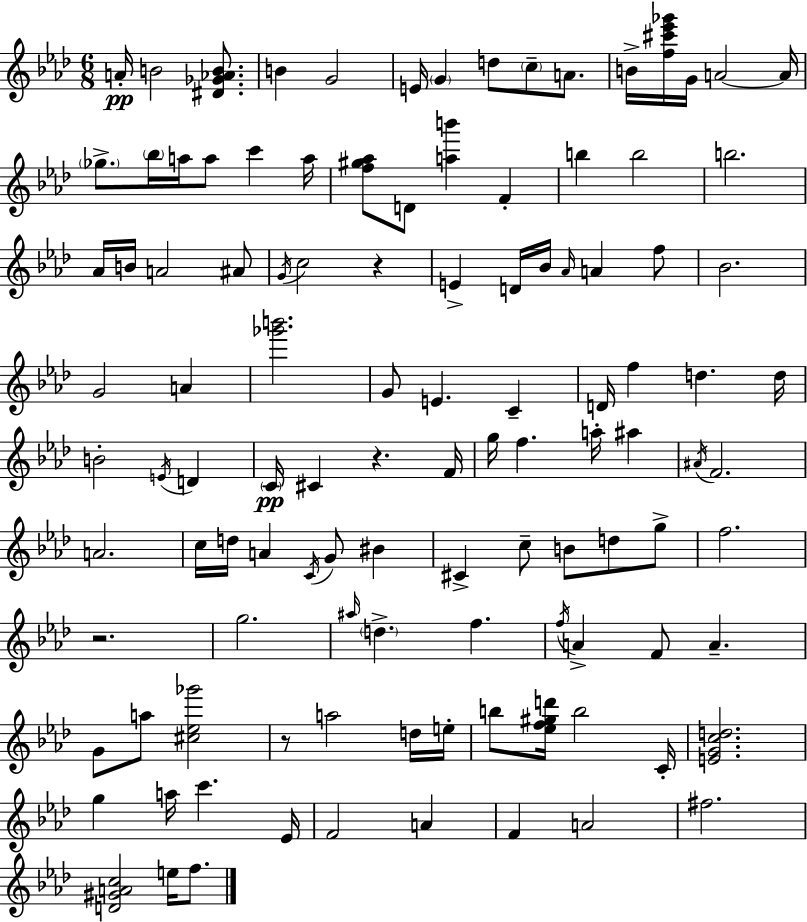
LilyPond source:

{
  \clef treble
  \numericTimeSignature
  \time 6/8
  \key f \minor
  a'16-.\pp b'2 <dis' ges' aes' b'>8. | b'4 g'2 | e'16 \parenthesize g'4 d''8 \parenthesize c''8-- a'8. | b'16-> <f'' cis''' ees''' ges'''>16 g'16 a'2~ a'16 | \break \parenthesize ges''8.-> \parenthesize bes''16 a''16 a''8 c'''4 a''16 | <f'' gis'' aes''>8 d'8 <a'' b'''>4 f'4-. | b''4 b''2 | b''2. | \break aes'16 b'16 a'2 ais'8 | \acciaccatura { g'16 } c''2 r4 | e'4-> d'16 bes'16 \grace { aes'16 } a'4 f''8 | bes'2. | \break g'2 a'4 | <ges''' b'''>2. | g'8 e'4. c'4-- | d'16 f''4 d''4. d''16 | \break b'2-. \acciaccatura { e'16 } d'4 | \parenthesize c'16\pp cis'4 r4. f'16 | g''16 f''4. a''16-. ais''4 | \acciaccatura { ais'16 } f'2. | \break a'2. | c''16 d''16 a'4 \acciaccatura { c'16 } g'8 bis'4 | cis'4-> c''8-- b'8 d''8 g''8-> | f''2. | \break r2. | g''2. | \grace { ais''16 } \parenthesize d''4.-> f''4. | \acciaccatura { f''16 } a'4-> f'8 a'4.-- | \break g'8 a''8 <cis'' ees'' ges'''>2 | r8 a''2 d''16 e''16-. | b''8 <ees'' f'' gis'' d'''>16 b''2 c'16-. | <e' g' c'' d''>2. | \break g''4 a''16 c'''4. ees'16 | f'2 a'4 | f'4 a'2 | fis''2. | \break <d' gis' a' c''>2 e''16 f''8. | \bar "|."
}